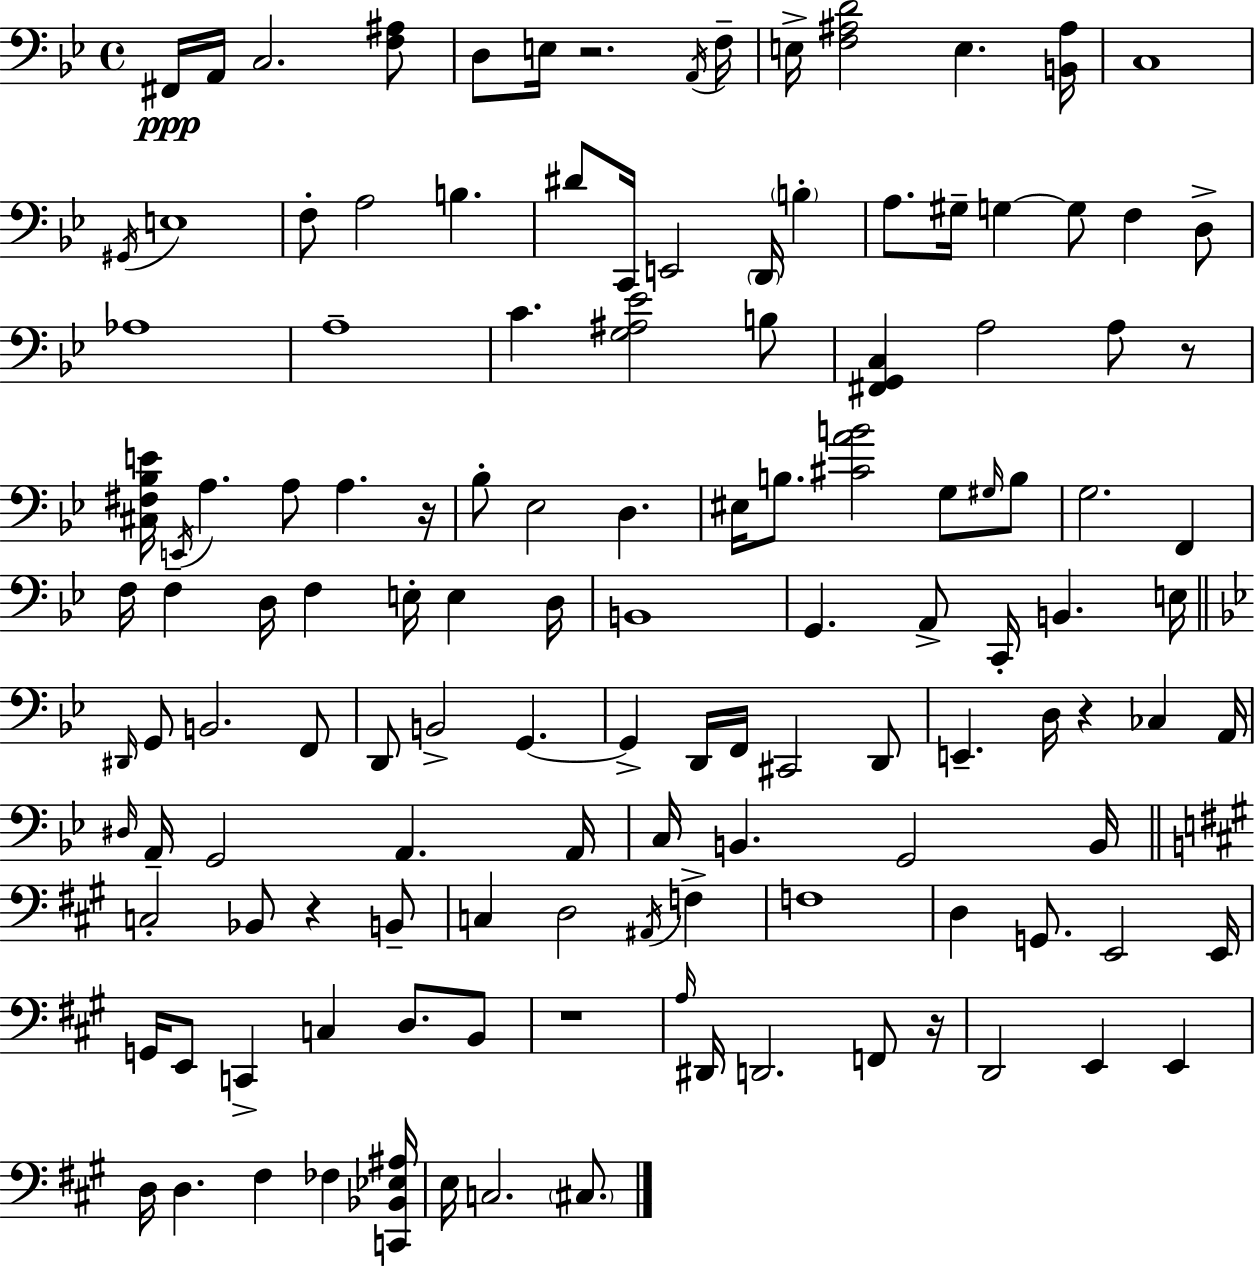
F#2/s A2/s C3/h. [F3,A#3]/e D3/e E3/s R/h. {A2/s} F3/s E3/s [F3,A#3,D4]/h E3/q. [B2,A#3]/s C3/w {G#2/s} E3/w F3/e A3/h B3/q. D#4/e C2/s E2/h D2/s B3/q A3/e. G#3/s G3/q G3/e F3/q D3/e Ab3/w A3/w C4/q. [G3,A#3,Eb4]/h B3/e [F#2,G2,C3]/q A3/h A3/e R/e [C#3,F#3,Bb3,E4]/s {E2/s} A3/q. A3/e A3/q. R/s Bb3/e Eb3/h D3/q. E#3/s B3/e. [C#4,A4,B4]/h G3/e {G#3/s} B3/e G3/h. F2/q F3/s F3/q D3/s F3/q E3/s E3/q D3/s B2/w G2/q. A2/e C2/s B2/q. E3/s {D#2/s} G2/e B2/h. F2/e D2/e B2/h G2/q. G2/q D2/s F2/s C#2/h D2/e E2/q. D3/s R/q Cb3/q A2/s {D#3/s} A2/s G2/h A2/q. A2/s C3/s B2/q. G2/h B2/s C3/h Bb2/e R/q B2/e C3/q D3/h {A#2/s} F3/q F3/w D3/q G2/e. E2/h E2/s G2/s E2/e C2/q C3/q D3/e. B2/e R/w {A3/s} D#2/s D2/h. F2/e R/s D2/h E2/q E2/q D3/s D3/q. F#3/q Fb3/q [C2,Bb2,Eb3,A#3]/s E3/s C3/h. C#3/e.